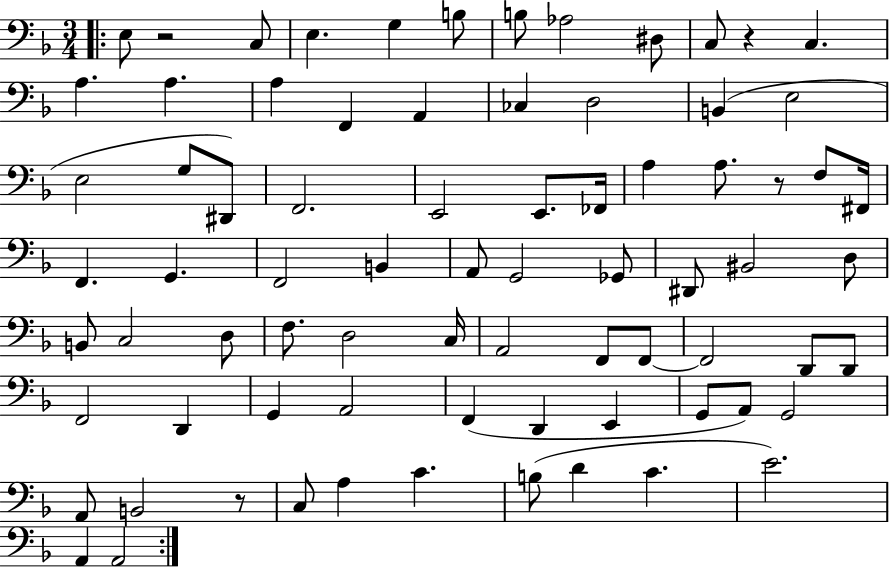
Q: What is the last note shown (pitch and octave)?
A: A2